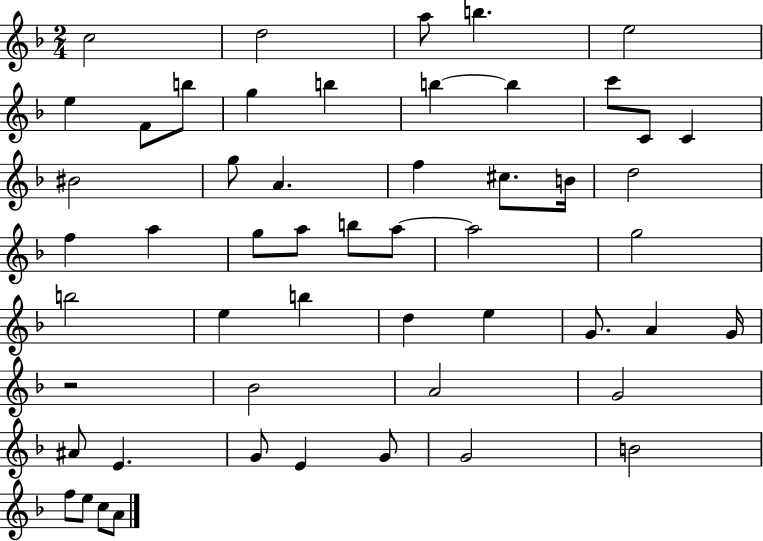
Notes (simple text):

C5/h D5/h A5/e B5/q. E5/h E5/q F4/e B5/e G5/q B5/q B5/q B5/q C6/e C4/e C4/q B#4/h G5/e A4/q. F5/q C#5/e. B4/s D5/h F5/q A5/q G5/e A5/e B5/e A5/e A5/h G5/h B5/h E5/q B5/q D5/q E5/q G4/e. A4/q G4/s R/h Bb4/h A4/h G4/h A#4/e E4/q. G4/e E4/q G4/e G4/h B4/h F5/e E5/e C5/e A4/e